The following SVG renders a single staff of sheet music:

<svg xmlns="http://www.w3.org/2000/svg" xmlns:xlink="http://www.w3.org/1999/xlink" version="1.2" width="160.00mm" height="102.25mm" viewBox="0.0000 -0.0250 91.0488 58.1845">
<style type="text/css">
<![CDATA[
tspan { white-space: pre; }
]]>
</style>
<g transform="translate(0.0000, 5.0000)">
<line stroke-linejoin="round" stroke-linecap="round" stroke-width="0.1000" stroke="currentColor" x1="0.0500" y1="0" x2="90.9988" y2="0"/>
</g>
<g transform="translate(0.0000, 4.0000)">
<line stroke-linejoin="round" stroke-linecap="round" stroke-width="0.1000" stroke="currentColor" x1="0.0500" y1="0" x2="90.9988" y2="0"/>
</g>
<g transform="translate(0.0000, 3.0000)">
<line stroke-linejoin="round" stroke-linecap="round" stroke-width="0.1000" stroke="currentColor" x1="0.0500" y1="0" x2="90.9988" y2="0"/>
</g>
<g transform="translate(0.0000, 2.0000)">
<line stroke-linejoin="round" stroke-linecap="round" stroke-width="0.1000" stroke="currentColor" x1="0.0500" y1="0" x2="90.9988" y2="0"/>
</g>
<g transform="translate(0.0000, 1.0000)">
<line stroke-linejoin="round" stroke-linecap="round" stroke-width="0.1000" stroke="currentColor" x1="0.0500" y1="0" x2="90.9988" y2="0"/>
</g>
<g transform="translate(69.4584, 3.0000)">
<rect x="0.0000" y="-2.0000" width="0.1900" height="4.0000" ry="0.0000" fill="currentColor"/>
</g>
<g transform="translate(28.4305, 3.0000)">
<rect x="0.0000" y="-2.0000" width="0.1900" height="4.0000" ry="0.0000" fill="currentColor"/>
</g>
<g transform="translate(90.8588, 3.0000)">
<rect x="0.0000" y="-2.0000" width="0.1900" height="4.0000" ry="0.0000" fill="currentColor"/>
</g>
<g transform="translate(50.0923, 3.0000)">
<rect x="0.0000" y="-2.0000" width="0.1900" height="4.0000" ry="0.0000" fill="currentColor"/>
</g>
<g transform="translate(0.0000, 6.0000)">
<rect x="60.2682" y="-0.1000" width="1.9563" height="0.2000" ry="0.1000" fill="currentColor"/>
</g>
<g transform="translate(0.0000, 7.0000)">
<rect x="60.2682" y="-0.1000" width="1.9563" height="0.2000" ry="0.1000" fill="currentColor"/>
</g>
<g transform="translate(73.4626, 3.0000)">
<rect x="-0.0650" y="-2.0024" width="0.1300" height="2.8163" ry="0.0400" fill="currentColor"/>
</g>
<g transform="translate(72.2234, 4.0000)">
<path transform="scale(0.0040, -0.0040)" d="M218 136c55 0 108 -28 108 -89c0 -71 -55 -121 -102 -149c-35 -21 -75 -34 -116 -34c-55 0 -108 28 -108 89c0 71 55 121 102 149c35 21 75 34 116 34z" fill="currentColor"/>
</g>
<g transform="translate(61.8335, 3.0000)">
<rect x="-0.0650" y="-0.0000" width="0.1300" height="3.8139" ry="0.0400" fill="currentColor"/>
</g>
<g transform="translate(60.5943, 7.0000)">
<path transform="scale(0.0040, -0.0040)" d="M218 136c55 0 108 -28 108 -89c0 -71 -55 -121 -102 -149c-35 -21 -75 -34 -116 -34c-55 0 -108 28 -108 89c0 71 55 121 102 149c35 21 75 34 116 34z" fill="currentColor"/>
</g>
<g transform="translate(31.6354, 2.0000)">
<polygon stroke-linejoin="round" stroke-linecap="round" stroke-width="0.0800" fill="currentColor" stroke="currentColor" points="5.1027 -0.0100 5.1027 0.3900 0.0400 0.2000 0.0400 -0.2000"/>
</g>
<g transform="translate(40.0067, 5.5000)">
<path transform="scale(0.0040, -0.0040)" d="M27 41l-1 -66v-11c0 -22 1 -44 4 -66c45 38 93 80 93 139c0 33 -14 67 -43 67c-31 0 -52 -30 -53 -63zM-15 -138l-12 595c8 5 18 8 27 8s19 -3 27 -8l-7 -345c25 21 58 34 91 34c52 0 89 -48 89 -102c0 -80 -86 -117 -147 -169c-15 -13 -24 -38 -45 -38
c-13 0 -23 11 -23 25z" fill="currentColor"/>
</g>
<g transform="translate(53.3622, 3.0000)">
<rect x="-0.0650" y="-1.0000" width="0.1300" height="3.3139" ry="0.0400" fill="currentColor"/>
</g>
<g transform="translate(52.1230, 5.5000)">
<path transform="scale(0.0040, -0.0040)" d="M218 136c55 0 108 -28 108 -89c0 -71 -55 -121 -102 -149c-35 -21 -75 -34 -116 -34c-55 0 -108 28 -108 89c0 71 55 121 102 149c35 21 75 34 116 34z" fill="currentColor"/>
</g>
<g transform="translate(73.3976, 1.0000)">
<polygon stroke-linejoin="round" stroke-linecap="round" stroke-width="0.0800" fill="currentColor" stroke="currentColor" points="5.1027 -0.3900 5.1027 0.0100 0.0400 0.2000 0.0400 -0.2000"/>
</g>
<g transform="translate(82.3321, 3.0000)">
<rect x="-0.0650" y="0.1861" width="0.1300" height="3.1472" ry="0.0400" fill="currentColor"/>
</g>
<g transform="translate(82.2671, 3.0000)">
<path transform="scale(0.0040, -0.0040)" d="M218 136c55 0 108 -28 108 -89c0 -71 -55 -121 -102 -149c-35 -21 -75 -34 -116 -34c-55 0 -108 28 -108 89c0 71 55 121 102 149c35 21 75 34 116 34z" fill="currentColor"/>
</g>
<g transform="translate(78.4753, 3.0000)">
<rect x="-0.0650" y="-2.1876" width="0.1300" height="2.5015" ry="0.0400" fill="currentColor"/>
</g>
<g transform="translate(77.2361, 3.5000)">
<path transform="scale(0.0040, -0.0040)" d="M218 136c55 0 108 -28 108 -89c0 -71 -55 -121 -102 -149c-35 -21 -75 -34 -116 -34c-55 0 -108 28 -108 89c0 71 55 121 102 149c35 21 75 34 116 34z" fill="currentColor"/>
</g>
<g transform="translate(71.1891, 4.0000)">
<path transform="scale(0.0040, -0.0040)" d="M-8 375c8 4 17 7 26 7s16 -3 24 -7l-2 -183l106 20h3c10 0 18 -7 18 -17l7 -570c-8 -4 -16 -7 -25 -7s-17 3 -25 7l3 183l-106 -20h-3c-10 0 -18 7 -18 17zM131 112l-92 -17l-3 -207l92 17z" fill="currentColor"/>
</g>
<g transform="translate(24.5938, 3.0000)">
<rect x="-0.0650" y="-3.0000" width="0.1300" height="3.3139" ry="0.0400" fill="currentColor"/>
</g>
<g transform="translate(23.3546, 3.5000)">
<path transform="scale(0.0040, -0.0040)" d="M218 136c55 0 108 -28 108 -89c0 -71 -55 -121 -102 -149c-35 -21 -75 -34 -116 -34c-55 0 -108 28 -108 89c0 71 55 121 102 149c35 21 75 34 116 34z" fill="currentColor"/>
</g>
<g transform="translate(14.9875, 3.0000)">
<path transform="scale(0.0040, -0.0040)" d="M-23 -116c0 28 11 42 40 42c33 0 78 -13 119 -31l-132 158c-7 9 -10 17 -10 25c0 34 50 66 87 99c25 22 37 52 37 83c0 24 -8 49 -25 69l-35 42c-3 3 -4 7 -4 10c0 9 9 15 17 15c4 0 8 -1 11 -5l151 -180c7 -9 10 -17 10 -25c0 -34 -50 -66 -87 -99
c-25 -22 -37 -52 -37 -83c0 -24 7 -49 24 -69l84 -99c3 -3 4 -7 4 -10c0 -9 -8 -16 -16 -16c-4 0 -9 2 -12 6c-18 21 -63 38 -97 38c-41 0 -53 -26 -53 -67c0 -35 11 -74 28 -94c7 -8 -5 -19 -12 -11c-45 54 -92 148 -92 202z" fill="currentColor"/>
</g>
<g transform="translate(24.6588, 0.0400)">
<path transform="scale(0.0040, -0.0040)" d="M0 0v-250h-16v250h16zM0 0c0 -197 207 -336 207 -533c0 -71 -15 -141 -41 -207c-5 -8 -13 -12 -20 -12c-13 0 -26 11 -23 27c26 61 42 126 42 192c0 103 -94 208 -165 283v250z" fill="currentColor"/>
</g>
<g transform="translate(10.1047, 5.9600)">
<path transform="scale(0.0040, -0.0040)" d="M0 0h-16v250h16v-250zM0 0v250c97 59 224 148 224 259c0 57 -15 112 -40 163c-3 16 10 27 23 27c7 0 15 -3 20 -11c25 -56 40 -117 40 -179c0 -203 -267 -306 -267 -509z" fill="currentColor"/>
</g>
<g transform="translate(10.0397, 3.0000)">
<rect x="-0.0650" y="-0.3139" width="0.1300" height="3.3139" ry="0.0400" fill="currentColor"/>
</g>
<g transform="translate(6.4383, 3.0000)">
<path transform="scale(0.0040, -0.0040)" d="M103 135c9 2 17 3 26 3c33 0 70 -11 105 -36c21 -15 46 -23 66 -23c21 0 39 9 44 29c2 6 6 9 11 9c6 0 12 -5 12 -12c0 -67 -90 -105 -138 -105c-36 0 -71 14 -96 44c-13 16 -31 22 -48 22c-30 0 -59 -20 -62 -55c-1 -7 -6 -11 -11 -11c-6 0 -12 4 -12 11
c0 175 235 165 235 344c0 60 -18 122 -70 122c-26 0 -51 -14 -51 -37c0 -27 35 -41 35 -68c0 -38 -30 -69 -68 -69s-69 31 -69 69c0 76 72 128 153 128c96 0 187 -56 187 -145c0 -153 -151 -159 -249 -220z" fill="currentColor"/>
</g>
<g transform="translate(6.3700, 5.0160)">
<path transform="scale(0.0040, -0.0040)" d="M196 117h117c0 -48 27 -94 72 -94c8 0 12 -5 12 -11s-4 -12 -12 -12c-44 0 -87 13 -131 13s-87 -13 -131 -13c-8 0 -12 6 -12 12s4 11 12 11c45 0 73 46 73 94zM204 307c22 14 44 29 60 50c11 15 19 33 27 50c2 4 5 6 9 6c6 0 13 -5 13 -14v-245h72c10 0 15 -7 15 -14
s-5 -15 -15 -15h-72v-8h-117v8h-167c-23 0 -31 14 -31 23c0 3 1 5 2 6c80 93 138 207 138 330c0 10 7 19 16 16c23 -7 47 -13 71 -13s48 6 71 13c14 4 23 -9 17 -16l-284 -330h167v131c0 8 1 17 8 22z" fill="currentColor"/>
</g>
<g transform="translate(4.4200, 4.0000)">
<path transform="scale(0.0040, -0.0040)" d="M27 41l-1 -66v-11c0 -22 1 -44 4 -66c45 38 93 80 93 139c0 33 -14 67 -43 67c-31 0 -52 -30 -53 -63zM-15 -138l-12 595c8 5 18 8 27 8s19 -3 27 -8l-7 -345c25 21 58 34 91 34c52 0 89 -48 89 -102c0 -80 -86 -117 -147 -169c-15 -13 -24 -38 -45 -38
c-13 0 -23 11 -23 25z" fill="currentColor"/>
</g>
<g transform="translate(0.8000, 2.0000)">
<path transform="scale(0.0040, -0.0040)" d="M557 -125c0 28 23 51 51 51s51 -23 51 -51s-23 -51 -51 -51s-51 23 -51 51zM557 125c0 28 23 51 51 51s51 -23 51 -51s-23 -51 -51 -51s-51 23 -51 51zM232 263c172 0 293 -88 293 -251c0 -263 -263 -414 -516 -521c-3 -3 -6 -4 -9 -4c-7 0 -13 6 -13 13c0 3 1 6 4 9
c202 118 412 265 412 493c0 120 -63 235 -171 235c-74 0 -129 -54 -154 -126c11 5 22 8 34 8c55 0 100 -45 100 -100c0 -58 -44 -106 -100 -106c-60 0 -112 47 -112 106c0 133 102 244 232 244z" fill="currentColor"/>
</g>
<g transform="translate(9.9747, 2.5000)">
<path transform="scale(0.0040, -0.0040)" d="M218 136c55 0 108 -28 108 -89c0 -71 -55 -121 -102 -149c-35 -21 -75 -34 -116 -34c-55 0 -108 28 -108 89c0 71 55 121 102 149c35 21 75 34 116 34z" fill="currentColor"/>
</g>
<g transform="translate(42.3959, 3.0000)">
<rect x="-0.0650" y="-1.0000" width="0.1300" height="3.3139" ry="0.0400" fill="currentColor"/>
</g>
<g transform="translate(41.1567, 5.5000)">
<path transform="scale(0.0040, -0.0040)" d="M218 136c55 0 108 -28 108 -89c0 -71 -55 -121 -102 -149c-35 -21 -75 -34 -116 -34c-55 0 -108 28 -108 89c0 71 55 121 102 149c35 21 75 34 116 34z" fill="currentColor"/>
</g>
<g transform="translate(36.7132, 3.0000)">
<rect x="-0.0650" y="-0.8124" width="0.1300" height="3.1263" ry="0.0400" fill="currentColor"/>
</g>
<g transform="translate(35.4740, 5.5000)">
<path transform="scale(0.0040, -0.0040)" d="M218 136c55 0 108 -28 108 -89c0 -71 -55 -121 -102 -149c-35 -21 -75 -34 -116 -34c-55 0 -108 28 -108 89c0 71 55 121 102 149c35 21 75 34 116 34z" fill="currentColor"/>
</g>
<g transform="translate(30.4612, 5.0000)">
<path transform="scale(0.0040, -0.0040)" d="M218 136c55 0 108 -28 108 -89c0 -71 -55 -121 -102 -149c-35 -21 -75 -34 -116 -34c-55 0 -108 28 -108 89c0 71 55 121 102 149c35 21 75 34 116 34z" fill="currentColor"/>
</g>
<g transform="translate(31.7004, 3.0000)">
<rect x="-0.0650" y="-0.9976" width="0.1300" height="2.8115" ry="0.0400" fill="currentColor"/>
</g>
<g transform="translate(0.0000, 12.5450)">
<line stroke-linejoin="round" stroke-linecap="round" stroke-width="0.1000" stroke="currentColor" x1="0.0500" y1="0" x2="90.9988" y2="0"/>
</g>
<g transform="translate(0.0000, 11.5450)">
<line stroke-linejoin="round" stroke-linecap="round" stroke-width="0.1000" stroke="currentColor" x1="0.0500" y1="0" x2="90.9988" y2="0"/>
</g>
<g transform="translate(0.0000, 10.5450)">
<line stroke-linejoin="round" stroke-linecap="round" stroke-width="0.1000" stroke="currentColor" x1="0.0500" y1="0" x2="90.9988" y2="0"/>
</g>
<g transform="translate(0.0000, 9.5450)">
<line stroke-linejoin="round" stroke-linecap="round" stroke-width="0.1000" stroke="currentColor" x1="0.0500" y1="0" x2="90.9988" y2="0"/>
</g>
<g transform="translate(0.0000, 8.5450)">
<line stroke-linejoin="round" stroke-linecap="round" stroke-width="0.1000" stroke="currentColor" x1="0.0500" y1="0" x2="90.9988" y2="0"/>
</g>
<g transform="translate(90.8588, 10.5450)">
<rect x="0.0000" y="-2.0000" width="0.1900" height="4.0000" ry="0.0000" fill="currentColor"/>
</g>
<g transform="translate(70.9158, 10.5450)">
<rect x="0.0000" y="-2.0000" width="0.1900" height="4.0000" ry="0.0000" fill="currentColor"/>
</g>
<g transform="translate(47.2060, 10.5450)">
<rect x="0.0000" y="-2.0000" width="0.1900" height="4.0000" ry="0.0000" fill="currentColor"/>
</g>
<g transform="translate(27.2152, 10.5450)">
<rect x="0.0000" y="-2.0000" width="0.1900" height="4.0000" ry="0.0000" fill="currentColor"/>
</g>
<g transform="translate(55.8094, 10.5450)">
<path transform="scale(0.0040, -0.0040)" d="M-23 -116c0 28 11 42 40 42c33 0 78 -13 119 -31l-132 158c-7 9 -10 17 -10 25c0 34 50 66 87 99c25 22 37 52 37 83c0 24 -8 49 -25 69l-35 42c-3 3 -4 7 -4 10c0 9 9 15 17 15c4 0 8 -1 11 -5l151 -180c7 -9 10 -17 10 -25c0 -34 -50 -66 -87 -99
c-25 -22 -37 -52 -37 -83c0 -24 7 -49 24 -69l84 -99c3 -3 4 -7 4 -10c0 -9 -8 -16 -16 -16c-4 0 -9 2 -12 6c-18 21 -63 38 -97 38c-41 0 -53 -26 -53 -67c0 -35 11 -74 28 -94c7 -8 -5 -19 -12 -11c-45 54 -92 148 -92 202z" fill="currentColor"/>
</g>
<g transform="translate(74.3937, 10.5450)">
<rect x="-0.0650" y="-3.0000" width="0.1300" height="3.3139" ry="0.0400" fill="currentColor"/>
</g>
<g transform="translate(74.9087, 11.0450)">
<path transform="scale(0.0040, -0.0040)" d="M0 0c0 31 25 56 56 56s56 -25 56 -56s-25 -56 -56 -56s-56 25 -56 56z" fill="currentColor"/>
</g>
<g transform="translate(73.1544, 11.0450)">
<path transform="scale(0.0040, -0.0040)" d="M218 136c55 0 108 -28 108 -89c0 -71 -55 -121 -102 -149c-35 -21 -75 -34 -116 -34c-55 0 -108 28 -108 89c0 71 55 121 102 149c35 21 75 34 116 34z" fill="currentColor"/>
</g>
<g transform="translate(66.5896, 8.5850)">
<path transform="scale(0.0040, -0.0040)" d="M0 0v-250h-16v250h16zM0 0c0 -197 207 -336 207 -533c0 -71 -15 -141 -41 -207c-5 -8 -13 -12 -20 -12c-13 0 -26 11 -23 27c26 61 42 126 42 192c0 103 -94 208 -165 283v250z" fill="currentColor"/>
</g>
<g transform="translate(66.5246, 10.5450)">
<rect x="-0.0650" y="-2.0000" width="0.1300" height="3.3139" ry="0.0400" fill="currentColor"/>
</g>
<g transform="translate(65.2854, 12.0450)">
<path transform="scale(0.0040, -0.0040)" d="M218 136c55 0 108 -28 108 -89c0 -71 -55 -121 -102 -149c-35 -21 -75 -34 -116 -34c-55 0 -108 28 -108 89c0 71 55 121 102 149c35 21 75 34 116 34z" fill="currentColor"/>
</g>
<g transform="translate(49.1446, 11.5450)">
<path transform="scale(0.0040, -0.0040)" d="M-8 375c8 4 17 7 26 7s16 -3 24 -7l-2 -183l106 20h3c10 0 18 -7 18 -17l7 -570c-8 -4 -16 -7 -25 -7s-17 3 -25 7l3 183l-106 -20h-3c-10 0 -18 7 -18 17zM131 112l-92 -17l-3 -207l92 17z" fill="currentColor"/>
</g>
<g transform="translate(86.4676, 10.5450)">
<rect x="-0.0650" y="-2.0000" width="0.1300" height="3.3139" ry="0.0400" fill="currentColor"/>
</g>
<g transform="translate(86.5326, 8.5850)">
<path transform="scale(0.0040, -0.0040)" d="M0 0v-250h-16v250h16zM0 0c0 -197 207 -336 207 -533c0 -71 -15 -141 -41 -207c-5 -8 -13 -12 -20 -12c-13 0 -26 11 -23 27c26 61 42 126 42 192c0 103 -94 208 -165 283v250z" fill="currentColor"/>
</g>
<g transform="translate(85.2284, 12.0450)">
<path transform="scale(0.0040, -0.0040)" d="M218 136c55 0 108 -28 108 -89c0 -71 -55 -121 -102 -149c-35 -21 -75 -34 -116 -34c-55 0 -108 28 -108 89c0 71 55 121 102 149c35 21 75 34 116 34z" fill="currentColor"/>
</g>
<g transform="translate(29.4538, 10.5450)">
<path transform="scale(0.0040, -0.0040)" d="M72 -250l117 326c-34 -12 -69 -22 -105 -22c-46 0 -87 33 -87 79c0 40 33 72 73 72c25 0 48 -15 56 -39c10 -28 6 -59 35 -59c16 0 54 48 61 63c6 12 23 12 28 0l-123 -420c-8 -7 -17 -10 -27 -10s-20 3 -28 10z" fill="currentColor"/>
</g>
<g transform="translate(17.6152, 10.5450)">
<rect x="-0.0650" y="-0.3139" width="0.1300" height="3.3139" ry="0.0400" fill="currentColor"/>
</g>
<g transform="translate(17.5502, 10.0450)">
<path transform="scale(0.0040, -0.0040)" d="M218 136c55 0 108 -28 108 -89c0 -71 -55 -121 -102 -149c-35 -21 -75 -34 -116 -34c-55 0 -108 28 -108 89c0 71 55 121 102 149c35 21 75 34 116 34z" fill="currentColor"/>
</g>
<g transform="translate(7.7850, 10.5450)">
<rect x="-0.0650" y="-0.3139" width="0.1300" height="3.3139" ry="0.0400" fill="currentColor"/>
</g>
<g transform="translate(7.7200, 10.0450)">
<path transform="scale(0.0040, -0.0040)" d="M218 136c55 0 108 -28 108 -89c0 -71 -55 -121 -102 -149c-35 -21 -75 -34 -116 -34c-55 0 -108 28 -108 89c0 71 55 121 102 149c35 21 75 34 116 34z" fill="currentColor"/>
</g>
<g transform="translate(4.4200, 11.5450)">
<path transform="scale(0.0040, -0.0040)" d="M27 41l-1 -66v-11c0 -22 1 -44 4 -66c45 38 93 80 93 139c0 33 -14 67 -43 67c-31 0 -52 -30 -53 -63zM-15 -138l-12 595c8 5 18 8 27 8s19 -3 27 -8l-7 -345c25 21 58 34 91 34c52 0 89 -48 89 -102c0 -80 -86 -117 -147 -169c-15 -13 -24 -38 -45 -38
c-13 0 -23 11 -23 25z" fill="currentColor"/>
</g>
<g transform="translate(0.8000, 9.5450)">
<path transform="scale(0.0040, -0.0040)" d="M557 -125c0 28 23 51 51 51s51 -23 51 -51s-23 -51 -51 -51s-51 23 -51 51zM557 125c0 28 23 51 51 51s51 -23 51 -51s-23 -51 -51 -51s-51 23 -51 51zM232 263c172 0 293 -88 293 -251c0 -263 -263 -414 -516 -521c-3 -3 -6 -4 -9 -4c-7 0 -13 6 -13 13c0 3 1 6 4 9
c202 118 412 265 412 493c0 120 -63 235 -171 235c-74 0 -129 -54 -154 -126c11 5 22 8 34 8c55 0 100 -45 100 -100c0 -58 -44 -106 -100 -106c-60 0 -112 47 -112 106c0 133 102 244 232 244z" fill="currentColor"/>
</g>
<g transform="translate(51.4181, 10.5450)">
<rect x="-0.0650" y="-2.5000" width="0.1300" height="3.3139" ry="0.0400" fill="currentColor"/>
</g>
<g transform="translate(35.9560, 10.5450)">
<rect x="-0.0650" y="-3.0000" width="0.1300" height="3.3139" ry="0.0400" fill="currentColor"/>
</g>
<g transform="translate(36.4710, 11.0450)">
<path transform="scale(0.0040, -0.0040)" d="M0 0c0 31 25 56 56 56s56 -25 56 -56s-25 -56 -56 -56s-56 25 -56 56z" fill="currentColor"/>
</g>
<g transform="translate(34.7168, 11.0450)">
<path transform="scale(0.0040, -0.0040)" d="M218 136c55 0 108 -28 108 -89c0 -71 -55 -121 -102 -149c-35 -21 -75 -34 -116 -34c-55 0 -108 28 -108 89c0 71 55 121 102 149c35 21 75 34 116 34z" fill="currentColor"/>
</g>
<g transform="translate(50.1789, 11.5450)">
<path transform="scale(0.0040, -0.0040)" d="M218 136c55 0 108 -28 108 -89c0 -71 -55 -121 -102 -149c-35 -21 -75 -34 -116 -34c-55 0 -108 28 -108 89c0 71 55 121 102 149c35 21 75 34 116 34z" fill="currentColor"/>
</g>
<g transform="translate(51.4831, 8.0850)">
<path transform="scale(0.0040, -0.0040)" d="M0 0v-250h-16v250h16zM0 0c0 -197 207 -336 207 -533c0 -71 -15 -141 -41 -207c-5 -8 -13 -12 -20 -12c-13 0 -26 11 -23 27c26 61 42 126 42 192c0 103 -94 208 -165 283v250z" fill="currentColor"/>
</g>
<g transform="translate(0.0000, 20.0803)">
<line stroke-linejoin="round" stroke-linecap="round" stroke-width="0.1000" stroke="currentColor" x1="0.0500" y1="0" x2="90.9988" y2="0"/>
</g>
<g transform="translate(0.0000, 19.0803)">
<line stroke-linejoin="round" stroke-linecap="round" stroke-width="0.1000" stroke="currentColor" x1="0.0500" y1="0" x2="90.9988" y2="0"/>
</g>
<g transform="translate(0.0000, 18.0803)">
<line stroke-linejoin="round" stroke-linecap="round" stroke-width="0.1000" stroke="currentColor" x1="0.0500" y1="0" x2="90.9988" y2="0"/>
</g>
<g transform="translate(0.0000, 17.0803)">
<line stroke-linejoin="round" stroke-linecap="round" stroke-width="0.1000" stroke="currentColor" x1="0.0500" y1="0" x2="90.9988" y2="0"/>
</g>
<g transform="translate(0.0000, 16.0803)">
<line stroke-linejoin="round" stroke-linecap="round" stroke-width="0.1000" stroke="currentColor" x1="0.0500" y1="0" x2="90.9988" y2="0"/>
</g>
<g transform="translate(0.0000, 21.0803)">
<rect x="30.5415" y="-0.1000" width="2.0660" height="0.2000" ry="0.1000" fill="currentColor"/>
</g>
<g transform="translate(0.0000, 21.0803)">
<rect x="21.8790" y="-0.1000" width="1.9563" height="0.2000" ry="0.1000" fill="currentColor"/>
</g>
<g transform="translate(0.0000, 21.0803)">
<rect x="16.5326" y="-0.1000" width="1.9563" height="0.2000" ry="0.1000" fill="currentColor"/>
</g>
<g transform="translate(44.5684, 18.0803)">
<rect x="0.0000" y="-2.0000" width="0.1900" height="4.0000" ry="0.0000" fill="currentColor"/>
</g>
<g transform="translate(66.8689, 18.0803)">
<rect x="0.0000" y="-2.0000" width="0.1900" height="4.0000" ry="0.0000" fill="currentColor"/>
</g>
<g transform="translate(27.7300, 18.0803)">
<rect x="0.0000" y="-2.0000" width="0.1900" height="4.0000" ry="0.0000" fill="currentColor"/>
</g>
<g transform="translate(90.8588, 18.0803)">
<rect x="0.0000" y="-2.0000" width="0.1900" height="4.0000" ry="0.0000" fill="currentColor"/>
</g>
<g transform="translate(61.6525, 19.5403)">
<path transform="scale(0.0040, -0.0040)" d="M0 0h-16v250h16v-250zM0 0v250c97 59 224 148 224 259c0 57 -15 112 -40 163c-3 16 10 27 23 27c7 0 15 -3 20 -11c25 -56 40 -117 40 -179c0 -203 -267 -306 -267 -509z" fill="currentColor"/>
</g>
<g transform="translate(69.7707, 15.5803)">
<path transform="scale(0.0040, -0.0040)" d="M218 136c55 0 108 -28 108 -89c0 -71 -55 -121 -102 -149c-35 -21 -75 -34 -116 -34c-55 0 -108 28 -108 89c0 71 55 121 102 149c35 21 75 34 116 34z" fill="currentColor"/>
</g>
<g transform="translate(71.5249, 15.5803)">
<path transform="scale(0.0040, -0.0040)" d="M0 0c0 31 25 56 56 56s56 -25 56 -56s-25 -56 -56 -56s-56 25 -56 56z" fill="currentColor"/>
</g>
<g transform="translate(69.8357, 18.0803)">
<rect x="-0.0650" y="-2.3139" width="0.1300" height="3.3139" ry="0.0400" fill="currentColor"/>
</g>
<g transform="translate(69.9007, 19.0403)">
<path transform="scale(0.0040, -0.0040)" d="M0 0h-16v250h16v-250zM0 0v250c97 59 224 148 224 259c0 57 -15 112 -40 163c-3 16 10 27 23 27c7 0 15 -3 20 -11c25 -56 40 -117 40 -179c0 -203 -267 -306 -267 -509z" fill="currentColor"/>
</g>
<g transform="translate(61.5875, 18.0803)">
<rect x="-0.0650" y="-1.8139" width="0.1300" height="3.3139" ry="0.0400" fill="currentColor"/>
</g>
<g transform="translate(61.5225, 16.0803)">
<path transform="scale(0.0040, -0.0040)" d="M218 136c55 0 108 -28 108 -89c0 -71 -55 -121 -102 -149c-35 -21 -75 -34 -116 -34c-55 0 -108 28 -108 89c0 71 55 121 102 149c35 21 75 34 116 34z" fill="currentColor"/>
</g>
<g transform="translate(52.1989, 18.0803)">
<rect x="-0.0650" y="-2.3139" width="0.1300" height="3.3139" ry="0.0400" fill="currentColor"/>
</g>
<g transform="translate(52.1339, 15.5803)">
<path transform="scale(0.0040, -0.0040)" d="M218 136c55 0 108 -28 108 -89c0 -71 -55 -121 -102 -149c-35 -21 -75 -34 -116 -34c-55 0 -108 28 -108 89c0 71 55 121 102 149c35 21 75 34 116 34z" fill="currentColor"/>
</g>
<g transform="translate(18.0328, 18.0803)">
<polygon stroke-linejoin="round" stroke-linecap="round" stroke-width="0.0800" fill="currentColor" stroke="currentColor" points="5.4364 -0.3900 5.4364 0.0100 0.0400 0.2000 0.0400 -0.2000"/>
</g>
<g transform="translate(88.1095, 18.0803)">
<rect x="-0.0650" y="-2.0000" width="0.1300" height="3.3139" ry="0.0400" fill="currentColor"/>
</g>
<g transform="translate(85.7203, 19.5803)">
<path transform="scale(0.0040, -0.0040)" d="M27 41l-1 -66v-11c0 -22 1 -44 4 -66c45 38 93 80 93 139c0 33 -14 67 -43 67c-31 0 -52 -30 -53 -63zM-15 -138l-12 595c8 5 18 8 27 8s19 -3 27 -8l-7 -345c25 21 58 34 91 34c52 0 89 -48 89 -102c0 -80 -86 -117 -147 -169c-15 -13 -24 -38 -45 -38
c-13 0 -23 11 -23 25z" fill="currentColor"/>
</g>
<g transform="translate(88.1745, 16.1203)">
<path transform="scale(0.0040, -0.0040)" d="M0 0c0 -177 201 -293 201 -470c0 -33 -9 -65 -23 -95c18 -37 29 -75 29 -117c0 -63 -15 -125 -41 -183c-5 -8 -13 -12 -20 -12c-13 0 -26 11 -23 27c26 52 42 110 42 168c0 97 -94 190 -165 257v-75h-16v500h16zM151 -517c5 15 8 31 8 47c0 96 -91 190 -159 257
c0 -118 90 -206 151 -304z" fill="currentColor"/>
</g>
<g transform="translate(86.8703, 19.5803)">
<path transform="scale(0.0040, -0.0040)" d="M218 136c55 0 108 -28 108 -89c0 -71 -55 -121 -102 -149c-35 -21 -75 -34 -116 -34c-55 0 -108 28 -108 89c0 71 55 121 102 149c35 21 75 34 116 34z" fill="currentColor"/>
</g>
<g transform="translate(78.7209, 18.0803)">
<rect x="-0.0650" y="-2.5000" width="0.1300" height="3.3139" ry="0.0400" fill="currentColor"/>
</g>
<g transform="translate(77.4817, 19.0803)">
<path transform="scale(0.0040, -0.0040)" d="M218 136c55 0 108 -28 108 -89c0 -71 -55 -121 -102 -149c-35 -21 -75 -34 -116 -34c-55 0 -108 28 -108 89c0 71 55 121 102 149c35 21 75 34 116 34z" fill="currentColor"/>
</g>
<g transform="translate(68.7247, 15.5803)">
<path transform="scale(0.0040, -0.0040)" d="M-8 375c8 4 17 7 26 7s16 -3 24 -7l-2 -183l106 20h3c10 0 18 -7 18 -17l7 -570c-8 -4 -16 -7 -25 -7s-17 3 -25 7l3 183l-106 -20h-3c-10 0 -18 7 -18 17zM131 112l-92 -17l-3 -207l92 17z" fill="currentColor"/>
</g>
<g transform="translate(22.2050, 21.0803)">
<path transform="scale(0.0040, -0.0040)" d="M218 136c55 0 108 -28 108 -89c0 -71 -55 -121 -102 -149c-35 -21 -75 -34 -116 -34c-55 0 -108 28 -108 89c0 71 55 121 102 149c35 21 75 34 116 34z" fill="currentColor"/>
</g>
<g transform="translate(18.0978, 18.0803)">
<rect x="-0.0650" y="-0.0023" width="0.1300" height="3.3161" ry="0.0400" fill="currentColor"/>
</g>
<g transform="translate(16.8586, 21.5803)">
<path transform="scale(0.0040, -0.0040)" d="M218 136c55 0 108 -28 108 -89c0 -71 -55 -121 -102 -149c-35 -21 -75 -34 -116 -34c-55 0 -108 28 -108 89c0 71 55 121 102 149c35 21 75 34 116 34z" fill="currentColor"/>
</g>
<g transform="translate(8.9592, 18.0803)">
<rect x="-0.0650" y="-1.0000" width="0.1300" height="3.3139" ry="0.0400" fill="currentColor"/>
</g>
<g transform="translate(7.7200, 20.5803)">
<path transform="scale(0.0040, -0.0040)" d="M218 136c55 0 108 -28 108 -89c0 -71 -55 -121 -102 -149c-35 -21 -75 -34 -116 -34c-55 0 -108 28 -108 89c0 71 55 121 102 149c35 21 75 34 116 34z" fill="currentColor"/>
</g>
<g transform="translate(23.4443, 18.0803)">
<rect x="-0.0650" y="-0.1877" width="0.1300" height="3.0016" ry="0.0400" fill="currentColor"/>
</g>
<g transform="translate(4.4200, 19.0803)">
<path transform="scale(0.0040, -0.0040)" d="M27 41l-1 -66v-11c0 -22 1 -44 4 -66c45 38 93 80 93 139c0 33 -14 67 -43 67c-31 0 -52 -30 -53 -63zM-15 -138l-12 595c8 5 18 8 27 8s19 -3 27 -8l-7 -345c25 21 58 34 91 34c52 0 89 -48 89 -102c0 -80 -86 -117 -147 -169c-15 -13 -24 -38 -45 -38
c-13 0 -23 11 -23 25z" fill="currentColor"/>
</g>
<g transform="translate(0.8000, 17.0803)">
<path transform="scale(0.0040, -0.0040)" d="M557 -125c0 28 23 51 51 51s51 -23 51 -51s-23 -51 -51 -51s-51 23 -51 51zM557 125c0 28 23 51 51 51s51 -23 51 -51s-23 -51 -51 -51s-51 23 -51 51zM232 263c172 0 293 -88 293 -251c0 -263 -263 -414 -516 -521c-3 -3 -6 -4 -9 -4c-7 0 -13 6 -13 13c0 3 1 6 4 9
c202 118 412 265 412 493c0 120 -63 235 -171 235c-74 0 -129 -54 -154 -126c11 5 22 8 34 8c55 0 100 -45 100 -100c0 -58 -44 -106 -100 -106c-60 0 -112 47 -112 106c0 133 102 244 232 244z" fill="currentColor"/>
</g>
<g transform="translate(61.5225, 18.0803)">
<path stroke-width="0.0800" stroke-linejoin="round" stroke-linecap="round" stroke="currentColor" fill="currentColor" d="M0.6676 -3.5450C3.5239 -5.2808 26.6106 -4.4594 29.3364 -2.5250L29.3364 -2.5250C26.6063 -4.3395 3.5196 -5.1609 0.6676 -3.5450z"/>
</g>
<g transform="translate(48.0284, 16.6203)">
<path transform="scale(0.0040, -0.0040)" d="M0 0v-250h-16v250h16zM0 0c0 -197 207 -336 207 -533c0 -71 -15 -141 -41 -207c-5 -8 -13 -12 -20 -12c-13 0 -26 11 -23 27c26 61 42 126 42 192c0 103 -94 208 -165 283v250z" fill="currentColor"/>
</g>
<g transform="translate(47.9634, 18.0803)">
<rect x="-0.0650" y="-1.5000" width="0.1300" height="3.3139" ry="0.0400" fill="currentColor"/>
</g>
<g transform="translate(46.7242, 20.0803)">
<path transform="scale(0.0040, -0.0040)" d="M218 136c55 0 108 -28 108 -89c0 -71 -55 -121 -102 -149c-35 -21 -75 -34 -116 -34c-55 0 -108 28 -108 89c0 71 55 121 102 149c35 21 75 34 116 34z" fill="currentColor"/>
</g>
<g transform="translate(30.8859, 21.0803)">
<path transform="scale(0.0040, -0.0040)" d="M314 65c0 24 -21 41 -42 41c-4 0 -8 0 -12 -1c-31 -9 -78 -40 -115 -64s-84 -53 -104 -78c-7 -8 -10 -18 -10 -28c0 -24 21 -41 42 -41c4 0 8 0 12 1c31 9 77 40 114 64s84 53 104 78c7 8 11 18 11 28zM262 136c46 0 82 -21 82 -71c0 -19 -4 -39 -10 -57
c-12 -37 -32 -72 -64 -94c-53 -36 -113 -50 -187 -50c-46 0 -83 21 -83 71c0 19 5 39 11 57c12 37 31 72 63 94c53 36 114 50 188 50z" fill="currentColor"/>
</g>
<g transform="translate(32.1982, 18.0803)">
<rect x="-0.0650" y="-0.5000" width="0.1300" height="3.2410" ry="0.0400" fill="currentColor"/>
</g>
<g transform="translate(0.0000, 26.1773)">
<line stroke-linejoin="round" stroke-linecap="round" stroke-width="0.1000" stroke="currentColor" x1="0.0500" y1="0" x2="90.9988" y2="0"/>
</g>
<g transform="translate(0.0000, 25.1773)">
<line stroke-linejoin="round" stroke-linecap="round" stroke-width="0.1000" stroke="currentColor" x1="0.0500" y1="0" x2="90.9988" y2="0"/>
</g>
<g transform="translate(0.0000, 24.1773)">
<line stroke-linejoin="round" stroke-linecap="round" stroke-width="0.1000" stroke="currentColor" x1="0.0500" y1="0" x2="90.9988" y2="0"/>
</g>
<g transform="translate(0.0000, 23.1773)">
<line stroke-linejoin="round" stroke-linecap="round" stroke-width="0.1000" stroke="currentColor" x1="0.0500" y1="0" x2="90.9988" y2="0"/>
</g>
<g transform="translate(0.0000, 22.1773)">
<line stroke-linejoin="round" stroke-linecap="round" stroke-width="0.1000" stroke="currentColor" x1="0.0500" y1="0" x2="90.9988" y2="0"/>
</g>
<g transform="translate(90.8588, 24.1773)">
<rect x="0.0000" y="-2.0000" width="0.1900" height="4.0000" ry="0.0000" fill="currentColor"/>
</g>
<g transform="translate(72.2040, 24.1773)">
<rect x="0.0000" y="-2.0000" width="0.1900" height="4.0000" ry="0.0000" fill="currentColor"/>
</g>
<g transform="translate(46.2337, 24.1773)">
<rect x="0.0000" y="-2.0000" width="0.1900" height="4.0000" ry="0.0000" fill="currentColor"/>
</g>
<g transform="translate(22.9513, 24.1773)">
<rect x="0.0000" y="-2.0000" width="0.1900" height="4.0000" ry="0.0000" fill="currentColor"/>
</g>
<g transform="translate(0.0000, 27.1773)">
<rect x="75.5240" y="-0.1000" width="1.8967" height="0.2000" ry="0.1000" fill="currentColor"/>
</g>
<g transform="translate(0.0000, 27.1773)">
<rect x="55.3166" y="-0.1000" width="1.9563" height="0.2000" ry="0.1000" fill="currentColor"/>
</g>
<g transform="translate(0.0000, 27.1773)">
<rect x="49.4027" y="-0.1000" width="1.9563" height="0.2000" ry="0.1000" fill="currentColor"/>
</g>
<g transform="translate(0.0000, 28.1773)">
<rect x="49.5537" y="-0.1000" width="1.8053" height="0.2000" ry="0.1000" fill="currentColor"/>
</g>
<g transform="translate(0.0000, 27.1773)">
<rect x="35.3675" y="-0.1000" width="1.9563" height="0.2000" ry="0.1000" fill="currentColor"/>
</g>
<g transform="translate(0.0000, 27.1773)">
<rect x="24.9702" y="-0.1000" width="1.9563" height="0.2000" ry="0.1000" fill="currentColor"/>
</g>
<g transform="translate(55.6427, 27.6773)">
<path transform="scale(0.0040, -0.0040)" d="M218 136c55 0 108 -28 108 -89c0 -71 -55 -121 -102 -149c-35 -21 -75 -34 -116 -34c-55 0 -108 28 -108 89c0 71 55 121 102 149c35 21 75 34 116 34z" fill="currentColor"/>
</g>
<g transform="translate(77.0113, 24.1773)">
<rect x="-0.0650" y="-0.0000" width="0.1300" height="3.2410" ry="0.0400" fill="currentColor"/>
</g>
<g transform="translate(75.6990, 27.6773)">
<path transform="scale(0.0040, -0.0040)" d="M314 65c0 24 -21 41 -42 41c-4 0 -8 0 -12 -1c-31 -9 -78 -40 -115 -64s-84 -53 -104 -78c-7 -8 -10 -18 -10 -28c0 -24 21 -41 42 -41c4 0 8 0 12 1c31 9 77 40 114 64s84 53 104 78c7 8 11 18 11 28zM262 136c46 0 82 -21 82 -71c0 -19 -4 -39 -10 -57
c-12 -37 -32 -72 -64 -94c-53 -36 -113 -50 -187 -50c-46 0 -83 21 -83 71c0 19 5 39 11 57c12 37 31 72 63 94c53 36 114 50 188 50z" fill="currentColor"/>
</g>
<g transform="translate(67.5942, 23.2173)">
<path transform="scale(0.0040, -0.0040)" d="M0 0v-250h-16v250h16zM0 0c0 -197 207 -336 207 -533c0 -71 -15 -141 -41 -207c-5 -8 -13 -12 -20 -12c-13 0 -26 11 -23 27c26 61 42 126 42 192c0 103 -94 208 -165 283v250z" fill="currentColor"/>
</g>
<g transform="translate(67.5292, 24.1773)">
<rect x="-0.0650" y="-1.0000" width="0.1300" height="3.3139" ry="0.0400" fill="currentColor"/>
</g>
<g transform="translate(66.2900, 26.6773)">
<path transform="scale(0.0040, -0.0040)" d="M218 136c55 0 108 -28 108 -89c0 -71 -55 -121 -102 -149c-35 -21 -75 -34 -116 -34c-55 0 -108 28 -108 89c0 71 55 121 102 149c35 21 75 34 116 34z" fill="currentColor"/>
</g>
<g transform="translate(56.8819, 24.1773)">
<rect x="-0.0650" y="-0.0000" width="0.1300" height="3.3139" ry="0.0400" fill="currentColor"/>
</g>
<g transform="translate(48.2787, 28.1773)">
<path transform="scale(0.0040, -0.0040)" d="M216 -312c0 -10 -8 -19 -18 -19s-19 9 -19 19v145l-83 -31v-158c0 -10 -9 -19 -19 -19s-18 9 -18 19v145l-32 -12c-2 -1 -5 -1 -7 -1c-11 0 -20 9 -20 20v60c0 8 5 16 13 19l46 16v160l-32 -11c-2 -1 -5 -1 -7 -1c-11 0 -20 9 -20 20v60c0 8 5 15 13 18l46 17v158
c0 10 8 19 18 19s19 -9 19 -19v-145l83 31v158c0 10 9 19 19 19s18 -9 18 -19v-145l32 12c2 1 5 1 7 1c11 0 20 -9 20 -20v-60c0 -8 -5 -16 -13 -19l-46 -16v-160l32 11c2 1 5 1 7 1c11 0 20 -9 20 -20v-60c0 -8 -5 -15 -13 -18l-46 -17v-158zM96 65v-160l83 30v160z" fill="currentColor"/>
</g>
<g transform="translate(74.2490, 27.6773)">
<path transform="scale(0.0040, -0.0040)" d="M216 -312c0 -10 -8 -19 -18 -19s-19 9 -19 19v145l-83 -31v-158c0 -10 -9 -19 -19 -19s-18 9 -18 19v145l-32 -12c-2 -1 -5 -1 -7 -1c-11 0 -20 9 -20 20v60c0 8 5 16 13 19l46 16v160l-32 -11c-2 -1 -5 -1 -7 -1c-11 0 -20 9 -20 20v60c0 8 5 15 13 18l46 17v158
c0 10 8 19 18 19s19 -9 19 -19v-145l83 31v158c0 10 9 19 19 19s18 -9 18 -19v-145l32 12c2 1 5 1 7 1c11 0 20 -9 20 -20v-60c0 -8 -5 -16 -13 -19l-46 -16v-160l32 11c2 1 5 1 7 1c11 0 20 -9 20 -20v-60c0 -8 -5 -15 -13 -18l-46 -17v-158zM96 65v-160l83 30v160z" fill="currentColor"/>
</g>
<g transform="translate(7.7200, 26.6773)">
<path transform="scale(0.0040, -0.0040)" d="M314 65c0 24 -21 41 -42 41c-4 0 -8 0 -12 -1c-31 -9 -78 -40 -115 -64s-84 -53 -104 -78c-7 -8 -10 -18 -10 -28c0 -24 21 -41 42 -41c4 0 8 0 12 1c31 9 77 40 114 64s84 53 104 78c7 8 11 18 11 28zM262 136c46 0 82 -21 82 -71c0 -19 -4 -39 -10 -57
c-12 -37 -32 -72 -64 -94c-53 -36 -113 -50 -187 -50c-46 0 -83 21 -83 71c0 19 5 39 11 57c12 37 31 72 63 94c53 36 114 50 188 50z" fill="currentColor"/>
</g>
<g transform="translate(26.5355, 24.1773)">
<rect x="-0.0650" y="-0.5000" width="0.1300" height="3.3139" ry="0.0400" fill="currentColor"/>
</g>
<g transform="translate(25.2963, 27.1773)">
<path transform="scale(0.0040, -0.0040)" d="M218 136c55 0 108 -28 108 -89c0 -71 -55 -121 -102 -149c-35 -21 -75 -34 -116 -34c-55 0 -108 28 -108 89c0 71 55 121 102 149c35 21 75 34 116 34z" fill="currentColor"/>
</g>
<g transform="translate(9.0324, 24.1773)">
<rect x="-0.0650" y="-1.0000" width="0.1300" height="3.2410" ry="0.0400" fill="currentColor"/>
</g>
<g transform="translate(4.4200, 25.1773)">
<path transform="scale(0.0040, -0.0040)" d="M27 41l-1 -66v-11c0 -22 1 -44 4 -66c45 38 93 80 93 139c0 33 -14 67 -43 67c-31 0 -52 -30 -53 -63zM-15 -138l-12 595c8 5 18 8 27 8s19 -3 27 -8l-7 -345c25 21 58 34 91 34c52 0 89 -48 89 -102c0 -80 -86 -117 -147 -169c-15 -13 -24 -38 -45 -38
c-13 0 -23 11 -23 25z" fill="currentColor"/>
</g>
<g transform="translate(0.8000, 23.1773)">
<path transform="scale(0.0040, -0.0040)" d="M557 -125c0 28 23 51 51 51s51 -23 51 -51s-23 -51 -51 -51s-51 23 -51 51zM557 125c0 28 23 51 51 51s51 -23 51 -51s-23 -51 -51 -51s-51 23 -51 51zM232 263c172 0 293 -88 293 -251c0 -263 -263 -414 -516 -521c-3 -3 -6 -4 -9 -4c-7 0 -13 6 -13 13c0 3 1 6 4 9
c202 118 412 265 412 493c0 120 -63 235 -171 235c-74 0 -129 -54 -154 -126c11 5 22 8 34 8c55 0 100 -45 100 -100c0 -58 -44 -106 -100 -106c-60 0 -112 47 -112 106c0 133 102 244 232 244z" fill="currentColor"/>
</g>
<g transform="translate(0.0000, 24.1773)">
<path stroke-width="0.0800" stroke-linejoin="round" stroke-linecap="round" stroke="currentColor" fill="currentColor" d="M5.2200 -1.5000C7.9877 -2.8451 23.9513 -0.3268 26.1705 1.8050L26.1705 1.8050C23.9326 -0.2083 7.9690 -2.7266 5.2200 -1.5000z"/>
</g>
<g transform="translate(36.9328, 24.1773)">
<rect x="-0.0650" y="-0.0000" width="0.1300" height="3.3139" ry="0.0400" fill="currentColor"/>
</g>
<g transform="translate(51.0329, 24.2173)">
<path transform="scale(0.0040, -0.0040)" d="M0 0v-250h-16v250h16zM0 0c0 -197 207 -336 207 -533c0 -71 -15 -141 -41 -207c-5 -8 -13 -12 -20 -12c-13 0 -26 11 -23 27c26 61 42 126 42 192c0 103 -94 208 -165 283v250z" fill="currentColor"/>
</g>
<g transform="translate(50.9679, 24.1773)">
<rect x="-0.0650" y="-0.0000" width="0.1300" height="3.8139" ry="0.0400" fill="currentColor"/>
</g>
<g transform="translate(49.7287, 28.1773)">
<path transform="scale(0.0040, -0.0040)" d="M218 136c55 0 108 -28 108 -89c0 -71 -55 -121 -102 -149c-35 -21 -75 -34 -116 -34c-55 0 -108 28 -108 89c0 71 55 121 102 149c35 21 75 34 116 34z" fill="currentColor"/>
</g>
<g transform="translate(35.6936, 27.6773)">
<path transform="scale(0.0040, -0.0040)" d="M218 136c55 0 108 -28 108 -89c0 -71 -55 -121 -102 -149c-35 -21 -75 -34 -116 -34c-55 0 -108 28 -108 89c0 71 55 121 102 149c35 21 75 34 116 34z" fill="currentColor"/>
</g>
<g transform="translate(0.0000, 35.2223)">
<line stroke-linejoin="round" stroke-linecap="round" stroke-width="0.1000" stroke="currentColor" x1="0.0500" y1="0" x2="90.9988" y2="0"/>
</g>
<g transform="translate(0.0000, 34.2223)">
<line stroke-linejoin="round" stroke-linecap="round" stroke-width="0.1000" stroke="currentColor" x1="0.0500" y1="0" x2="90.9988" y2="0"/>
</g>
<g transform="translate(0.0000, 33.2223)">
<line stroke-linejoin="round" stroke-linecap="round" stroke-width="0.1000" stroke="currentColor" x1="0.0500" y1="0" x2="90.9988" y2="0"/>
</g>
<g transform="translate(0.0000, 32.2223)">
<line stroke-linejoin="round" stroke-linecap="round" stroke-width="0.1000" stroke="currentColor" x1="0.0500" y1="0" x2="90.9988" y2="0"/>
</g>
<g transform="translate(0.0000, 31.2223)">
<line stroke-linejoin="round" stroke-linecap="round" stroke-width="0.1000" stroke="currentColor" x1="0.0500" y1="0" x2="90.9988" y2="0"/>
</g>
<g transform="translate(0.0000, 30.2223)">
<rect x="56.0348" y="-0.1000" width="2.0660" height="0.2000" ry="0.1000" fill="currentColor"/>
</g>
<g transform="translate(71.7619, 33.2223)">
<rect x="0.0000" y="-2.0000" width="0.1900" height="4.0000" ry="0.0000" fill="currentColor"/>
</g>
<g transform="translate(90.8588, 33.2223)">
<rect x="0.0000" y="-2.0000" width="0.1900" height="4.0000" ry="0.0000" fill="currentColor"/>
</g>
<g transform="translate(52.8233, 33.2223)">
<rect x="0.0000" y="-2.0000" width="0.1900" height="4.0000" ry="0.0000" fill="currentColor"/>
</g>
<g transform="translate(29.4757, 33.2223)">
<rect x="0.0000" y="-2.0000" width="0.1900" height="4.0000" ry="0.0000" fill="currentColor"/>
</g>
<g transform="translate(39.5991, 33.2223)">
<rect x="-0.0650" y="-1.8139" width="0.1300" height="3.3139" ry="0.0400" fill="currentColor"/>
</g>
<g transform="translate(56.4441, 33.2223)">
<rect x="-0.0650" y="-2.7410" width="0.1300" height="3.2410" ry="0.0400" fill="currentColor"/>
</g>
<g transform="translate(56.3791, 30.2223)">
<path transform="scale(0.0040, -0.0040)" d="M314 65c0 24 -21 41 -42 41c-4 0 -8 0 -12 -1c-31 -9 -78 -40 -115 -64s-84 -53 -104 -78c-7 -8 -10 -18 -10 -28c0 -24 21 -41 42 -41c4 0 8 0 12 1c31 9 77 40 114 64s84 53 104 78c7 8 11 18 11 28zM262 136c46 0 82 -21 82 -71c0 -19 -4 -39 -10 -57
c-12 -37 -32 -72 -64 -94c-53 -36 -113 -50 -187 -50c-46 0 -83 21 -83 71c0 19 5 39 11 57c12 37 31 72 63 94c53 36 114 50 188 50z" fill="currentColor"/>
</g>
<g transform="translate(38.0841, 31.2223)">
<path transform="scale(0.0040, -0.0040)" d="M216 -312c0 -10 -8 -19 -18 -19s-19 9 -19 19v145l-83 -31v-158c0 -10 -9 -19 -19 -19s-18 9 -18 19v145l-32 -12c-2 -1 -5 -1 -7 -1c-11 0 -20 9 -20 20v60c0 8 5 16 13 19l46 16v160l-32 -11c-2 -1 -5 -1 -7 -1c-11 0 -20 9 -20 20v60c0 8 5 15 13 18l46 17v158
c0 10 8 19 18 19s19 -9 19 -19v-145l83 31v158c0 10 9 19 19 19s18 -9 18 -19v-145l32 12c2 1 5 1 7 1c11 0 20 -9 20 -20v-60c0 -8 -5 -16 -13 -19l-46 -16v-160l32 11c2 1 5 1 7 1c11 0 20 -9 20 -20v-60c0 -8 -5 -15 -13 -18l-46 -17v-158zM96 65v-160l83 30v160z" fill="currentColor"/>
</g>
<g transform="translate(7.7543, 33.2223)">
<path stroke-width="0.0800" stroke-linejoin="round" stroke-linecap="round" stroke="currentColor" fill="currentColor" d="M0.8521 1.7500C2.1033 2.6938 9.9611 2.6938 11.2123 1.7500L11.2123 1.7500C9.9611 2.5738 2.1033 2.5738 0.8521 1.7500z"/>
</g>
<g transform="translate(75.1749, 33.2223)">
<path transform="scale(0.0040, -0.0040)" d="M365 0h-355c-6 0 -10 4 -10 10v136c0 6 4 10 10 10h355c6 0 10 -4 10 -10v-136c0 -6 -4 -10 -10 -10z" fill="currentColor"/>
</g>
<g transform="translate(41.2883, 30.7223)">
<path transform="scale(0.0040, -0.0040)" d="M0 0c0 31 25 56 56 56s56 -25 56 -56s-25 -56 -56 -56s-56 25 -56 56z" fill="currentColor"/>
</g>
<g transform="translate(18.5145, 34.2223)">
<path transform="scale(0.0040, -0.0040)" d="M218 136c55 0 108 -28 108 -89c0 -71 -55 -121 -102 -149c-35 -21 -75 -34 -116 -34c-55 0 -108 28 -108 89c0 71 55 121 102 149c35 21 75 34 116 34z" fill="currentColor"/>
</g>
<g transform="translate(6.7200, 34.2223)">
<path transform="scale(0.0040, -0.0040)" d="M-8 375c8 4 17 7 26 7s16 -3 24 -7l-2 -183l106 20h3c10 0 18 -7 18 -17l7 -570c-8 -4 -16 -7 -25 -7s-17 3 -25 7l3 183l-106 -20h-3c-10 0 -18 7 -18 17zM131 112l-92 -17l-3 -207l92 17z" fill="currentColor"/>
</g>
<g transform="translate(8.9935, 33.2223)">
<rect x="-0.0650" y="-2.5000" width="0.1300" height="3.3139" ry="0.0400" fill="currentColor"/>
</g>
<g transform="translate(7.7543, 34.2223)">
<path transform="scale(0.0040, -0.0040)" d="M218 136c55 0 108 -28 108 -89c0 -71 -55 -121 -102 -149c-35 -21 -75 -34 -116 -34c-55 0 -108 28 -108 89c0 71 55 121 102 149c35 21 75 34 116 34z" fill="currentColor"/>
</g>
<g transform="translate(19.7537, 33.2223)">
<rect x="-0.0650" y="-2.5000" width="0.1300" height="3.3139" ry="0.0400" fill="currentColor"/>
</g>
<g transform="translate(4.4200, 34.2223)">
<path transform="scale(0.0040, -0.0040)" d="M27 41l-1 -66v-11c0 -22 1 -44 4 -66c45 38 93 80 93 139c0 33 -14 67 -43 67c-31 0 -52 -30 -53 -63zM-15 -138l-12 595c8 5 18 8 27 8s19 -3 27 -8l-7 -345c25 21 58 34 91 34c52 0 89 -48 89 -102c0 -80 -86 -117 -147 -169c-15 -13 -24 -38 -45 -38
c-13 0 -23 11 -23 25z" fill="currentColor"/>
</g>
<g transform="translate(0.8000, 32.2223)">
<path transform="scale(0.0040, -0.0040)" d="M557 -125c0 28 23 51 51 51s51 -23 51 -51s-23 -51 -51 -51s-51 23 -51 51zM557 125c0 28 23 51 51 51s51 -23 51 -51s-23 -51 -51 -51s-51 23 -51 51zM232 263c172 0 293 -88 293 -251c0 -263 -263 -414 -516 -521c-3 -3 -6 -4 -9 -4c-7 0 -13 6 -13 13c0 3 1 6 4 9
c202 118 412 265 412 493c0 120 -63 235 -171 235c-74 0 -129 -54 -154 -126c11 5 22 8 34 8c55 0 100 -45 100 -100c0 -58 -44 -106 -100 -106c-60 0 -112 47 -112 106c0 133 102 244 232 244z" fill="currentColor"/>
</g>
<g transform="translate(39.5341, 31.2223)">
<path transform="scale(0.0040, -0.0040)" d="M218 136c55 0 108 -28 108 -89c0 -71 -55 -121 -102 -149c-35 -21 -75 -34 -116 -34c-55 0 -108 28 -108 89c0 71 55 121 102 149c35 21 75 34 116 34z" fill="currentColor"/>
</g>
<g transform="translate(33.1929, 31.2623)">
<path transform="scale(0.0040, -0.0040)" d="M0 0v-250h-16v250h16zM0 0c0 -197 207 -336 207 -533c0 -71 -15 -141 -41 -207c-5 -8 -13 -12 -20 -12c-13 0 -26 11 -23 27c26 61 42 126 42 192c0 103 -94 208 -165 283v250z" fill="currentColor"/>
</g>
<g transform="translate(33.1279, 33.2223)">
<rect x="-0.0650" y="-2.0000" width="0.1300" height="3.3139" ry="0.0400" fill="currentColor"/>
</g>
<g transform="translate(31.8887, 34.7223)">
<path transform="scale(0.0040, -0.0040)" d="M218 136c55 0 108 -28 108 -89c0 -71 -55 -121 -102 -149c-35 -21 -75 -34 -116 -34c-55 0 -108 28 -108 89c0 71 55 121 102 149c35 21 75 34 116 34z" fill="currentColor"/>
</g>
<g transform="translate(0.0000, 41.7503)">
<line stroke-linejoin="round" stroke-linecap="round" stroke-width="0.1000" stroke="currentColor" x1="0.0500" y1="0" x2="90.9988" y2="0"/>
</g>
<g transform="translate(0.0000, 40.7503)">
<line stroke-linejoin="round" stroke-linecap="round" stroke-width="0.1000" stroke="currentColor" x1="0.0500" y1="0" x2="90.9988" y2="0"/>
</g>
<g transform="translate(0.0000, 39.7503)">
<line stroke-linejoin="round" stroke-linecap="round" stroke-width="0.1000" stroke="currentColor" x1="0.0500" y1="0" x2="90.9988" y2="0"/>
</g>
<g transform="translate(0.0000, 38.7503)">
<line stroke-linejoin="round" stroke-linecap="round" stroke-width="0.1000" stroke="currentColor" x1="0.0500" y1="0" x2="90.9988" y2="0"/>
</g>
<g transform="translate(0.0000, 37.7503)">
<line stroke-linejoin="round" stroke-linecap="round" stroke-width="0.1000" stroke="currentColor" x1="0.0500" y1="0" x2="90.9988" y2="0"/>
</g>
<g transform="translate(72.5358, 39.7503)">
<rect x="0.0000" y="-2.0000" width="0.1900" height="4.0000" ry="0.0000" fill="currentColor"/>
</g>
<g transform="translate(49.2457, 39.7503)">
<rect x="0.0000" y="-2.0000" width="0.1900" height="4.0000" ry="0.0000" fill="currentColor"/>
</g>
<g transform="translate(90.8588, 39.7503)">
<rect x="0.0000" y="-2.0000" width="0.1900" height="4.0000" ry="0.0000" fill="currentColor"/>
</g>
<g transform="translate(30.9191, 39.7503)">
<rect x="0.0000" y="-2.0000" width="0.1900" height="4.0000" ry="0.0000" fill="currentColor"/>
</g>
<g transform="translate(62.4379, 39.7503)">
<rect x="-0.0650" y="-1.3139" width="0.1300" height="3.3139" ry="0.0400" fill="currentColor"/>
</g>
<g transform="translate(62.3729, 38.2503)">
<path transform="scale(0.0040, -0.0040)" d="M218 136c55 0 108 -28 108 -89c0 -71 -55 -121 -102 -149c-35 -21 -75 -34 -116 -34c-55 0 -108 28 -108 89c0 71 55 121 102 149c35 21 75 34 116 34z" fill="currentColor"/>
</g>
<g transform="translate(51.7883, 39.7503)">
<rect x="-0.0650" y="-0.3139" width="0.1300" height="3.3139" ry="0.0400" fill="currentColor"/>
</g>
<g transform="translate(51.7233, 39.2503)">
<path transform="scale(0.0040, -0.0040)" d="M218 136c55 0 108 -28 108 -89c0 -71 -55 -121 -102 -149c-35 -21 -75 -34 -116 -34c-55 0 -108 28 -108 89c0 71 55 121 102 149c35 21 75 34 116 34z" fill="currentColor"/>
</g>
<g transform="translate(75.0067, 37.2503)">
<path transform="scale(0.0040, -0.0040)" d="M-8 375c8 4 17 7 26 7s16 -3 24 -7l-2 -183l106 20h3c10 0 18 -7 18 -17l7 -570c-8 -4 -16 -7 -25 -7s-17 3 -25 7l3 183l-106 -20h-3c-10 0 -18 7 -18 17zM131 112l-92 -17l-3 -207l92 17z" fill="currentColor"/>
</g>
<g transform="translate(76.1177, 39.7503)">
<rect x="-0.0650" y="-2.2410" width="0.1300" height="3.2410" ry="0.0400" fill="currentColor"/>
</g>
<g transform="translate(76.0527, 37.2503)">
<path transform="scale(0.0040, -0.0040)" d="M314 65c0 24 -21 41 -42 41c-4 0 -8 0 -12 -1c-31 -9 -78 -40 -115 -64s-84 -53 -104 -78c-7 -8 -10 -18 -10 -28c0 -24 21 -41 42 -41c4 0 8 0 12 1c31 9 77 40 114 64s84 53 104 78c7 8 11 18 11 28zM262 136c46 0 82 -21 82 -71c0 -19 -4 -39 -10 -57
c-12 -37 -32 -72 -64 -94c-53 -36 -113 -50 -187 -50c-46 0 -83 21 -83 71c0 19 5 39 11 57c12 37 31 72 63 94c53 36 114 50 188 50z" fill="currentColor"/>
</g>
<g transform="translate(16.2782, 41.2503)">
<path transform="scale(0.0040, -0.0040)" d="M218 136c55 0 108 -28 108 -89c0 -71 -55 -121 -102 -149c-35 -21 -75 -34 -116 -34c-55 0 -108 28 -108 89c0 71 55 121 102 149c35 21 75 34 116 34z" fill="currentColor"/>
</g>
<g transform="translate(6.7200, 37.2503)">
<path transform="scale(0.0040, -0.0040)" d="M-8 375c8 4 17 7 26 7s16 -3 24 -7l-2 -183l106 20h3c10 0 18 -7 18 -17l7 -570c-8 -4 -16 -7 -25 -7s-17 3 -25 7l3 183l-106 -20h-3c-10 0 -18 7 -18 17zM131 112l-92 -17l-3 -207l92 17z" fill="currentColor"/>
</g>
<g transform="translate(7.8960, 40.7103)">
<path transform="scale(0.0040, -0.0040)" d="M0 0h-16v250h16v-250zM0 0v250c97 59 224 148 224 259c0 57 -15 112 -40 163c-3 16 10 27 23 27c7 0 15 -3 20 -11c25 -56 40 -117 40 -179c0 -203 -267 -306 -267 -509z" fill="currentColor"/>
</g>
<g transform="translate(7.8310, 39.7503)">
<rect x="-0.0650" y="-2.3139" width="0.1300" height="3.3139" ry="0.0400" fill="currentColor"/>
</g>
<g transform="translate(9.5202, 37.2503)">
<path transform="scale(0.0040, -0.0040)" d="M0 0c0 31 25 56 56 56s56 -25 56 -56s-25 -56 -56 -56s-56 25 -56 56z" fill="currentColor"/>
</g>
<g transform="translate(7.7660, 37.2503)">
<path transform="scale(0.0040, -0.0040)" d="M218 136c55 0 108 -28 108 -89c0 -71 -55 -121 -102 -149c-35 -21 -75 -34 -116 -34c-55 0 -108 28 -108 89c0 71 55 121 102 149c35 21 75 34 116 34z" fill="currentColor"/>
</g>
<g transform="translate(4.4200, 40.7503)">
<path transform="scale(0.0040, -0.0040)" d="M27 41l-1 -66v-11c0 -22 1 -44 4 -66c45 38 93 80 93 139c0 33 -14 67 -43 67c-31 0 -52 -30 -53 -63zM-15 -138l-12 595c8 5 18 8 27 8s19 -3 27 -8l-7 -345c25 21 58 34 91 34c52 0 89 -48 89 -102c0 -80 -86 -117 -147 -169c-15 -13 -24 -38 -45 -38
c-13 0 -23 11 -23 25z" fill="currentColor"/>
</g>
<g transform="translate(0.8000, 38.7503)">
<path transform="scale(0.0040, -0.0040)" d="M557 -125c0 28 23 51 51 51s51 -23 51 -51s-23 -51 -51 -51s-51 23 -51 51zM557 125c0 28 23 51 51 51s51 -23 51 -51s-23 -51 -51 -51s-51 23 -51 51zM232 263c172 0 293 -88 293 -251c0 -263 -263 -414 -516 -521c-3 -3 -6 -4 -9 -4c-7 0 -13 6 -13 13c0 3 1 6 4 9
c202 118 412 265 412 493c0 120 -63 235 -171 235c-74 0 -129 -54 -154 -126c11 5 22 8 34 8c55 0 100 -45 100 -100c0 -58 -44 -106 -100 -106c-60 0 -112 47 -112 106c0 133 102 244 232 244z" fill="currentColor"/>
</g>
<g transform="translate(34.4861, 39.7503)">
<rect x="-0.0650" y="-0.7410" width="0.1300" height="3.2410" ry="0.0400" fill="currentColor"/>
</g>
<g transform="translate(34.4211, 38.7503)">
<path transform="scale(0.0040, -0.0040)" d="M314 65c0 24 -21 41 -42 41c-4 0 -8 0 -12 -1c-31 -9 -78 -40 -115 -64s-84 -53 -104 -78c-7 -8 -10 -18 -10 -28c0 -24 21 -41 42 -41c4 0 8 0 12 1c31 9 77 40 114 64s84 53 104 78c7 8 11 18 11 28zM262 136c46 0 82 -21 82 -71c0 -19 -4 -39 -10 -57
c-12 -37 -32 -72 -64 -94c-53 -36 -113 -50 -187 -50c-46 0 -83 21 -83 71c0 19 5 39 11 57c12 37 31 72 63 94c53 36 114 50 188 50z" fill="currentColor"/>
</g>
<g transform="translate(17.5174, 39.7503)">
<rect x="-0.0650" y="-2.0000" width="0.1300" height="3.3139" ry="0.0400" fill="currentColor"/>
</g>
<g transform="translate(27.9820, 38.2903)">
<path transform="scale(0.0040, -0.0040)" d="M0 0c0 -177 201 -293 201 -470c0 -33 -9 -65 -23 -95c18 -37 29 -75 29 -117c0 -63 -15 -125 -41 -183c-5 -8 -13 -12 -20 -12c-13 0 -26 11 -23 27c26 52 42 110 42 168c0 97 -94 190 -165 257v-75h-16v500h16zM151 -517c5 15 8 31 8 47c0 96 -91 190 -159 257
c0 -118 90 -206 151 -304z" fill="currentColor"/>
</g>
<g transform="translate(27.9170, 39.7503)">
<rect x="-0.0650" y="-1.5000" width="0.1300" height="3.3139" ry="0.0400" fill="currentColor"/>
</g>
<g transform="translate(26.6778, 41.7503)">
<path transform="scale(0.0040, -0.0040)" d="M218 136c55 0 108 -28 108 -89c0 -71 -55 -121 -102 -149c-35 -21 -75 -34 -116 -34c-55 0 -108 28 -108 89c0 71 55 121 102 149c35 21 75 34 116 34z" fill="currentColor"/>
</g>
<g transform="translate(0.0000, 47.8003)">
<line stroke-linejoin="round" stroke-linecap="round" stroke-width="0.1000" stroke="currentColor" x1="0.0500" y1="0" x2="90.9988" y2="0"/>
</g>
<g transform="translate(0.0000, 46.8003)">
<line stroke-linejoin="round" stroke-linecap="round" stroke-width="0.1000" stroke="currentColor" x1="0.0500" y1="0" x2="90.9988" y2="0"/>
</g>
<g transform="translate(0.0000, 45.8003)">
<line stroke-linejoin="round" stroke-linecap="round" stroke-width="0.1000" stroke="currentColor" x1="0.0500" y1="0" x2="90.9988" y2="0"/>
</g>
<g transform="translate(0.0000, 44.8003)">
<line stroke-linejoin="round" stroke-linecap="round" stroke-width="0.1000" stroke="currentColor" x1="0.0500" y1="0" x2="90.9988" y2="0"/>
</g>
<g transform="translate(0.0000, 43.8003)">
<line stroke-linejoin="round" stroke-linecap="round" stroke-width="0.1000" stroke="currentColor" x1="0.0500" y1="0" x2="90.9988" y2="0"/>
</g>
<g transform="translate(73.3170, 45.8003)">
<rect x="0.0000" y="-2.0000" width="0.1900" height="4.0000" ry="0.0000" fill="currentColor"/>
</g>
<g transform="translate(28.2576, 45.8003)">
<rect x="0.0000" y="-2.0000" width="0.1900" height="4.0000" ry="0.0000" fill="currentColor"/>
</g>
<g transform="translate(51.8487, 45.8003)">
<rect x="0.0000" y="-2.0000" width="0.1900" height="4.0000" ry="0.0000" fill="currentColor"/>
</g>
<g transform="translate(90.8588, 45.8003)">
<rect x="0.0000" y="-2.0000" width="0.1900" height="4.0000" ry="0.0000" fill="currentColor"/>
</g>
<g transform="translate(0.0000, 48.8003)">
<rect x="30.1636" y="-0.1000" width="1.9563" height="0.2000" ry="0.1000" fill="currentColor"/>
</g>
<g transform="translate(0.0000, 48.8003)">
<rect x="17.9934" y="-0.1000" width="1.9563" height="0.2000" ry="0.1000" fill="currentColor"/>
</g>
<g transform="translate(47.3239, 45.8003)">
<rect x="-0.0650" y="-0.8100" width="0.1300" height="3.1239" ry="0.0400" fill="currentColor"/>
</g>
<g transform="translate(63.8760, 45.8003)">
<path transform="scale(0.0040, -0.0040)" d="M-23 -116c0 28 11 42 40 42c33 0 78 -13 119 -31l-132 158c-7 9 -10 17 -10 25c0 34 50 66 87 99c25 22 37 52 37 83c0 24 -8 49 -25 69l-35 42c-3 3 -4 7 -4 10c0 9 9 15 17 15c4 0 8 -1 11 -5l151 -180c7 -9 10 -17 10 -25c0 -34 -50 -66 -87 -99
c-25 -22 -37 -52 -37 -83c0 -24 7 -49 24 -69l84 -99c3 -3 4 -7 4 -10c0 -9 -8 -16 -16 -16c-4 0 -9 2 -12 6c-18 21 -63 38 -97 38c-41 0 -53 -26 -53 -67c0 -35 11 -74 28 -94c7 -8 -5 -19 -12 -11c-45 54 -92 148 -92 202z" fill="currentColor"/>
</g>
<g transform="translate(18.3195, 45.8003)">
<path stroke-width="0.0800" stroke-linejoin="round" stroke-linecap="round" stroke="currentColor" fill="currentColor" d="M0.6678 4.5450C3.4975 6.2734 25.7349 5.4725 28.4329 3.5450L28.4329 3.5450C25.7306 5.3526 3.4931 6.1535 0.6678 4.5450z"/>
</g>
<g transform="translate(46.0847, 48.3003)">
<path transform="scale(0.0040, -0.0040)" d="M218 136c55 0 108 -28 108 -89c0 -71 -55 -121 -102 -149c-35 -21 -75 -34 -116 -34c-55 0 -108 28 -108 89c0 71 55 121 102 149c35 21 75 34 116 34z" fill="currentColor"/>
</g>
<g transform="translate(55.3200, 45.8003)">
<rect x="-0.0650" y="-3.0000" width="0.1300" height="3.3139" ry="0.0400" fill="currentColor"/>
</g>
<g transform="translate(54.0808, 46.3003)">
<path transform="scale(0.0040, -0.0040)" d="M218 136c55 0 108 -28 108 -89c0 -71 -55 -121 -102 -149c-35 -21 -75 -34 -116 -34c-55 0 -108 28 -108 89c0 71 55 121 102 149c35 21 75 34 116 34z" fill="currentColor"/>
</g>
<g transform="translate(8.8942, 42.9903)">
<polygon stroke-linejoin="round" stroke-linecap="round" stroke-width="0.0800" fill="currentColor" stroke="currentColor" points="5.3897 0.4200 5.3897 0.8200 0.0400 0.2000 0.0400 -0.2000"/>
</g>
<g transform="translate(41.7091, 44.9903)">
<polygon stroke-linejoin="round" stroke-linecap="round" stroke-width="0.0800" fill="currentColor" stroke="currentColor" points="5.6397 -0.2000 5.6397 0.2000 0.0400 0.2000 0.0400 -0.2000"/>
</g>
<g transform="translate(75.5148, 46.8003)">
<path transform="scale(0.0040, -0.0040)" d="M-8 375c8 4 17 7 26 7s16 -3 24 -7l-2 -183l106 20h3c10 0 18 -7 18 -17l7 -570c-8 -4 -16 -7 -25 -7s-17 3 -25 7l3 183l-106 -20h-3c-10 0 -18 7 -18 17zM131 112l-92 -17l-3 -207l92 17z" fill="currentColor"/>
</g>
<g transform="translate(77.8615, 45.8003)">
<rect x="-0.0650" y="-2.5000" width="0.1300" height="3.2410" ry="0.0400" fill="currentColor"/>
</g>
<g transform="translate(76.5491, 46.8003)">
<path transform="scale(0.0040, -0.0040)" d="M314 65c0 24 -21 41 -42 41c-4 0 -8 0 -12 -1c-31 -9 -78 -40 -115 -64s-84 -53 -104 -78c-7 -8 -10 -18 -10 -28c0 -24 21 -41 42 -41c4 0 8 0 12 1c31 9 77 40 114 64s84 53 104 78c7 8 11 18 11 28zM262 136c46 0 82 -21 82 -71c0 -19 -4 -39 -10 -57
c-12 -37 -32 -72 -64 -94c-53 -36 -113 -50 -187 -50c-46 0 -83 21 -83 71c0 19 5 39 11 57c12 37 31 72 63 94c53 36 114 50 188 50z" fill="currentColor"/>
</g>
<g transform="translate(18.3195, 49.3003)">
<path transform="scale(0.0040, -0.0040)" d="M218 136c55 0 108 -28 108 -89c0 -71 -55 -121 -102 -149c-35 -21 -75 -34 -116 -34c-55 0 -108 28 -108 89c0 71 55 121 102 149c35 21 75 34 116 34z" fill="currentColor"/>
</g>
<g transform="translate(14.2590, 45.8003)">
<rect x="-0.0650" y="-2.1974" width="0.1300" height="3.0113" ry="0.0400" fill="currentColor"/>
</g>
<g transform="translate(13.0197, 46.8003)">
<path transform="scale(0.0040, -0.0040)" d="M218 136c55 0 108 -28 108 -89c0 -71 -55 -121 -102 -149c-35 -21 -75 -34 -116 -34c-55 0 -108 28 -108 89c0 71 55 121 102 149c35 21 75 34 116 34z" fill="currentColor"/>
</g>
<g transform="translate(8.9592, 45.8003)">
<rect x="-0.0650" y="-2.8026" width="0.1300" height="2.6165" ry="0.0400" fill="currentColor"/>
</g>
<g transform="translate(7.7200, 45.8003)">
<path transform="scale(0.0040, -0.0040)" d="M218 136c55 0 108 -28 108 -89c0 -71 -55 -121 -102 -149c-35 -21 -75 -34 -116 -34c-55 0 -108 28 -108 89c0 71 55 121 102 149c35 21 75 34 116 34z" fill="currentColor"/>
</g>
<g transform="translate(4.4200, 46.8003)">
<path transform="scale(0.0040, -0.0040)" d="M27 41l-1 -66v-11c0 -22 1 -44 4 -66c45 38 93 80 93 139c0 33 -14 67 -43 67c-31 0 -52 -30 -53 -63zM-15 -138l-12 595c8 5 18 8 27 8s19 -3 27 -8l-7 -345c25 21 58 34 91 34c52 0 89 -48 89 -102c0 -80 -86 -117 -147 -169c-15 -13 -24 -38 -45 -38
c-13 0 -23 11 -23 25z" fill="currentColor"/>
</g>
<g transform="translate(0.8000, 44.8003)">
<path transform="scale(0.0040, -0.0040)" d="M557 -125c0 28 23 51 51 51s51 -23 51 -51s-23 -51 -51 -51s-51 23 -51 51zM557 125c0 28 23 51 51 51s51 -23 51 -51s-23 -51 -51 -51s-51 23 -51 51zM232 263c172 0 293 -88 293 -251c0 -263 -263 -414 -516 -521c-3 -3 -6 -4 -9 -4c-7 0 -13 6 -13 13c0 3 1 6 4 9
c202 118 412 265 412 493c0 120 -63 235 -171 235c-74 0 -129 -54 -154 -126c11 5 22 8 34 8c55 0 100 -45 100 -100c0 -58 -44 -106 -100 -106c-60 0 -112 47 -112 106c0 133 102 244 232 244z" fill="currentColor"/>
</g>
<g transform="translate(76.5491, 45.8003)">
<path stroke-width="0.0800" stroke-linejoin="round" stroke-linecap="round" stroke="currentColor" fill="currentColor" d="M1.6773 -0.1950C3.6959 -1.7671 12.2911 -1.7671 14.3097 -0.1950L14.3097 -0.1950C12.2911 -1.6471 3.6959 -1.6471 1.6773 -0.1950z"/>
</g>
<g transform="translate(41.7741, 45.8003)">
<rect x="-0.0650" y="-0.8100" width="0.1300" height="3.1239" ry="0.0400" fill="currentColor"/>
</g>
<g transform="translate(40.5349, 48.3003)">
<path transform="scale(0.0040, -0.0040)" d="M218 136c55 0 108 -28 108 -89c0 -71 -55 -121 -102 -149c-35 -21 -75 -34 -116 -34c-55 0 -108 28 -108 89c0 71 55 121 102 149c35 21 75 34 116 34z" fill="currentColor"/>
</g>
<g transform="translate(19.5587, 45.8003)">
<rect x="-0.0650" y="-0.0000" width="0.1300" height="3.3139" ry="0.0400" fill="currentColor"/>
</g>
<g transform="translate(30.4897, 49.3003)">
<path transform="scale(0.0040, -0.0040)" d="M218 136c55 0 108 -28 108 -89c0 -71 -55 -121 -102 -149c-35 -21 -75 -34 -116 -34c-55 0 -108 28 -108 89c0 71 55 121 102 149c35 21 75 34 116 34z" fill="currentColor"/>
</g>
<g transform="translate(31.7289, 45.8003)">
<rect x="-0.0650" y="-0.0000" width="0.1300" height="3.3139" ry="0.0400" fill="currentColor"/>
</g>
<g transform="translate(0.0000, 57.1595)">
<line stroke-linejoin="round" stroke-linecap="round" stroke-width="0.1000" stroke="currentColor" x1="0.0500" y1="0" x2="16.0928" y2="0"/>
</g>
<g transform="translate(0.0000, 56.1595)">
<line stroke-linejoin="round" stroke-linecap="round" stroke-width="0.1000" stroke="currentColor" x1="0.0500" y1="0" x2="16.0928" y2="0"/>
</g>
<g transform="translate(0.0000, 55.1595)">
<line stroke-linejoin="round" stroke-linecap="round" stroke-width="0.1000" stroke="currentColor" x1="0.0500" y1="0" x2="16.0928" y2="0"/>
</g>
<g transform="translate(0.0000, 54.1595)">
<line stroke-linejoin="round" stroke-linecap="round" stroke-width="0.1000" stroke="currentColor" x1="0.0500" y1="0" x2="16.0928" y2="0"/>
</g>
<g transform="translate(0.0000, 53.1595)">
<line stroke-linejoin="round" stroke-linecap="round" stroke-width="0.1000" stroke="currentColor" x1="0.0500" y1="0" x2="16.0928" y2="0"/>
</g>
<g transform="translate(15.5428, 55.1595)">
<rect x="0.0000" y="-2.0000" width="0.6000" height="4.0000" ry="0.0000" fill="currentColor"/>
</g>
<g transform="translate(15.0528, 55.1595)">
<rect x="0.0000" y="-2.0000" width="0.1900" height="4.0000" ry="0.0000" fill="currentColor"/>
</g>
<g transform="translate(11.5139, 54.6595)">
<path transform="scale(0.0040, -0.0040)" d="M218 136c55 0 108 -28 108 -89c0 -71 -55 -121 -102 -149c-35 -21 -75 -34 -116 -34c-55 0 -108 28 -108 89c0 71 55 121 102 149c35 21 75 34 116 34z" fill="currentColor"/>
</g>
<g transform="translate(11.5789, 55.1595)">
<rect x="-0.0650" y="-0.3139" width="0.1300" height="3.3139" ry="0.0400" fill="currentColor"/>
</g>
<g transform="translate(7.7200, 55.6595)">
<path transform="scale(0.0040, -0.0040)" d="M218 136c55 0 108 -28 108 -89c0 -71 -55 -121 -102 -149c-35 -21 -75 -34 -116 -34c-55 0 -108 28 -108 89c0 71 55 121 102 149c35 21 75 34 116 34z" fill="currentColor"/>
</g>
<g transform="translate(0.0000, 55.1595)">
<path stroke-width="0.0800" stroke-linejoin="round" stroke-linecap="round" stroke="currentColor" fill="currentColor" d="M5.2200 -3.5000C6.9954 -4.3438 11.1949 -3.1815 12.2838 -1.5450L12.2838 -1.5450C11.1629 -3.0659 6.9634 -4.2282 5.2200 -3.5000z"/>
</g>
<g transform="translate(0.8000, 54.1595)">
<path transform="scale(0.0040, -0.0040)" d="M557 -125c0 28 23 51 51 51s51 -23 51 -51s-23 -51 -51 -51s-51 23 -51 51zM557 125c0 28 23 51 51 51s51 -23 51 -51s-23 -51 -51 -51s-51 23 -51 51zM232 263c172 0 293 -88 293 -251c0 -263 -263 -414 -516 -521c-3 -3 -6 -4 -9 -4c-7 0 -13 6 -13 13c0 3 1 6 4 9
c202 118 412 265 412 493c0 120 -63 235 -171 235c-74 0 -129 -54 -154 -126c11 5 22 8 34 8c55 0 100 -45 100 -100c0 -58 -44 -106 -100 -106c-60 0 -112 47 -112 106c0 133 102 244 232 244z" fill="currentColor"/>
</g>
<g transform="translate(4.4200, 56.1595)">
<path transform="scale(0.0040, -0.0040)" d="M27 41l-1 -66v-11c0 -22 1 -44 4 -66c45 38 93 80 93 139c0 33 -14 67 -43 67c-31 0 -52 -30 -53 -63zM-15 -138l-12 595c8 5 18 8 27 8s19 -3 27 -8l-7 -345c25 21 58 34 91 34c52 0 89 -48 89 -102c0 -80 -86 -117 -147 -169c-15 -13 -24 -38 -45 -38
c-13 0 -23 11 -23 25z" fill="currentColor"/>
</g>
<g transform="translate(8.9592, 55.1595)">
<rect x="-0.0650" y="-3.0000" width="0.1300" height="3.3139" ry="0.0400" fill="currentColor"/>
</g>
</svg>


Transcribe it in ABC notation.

X:1
T:
M:2/4
L:1/8
K:F clef=bass
E, z2 C, | G,, F,, _F,,2 | F,,2 C,,2 | =B,, C, D,2 |
E,2 E,2 | z C,3 | =B,, z2 A,, | C,3 A,, |
F,,2 D,, E,, | E,,4 | G,, B,2 (A, | =B,3/2 _B,,2 _A,,/2 |
F,,4 | E,,2) D,,2 | ^C,, D,,2 F,, | ^D,,4 |
=B,,2- =B,,2 | A,, ^A,3 | C4 | z4 |
=B,3/2 A,,2 G,,/2 | F,4 | E,2 G,2 | =B,4 |
D, B,, (D,,2 | D,,2 F,, F,,) | C,2 z2 | (=B,,4 |
C,2 E,2) |]